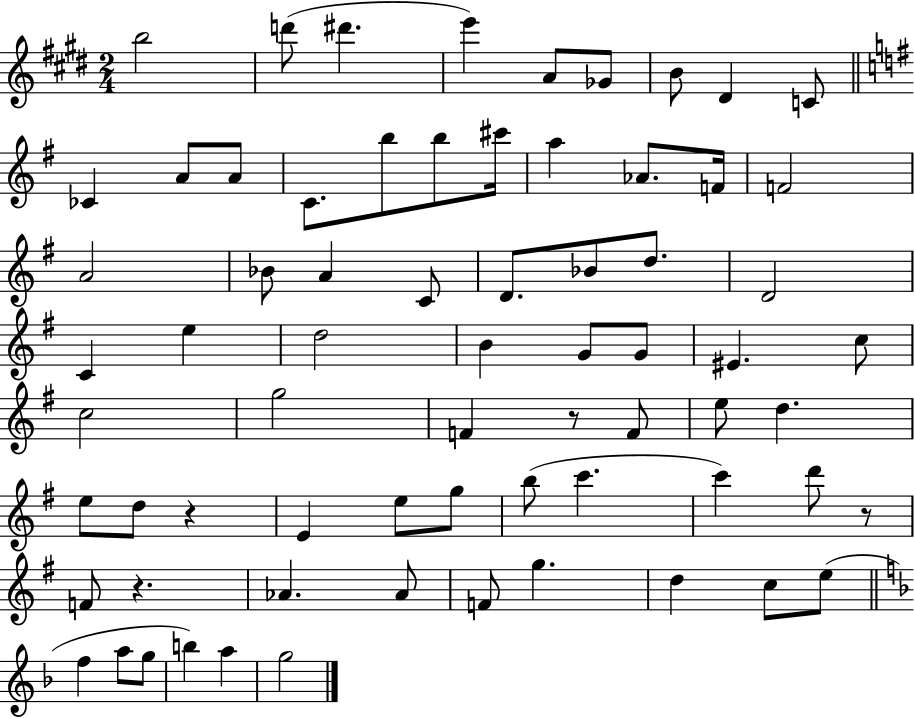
B5/h D6/e D#6/q. E6/q A4/e Gb4/e B4/e D#4/q C4/e Cb4/q A4/e A4/e C4/e. B5/e B5/e C#6/s A5/q Ab4/e. F4/s F4/h A4/h Bb4/e A4/q C4/e D4/e. Bb4/e D5/e. D4/h C4/q E5/q D5/h B4/q G4/e G4/e E#4/q. C5/e C5/h G5/h F4/q R/e F4/e E5/e D5/q. E5/e D5/e R/q E4/q E5/e G5/e B5/e C6/q. C6/q D6/e R/e F4/e R/q. Ab4/q. Ab4/e F4/e G5/q. D5/q C5/e E5/e F5/q A5/e G5/e B5/q A5/q G5/h